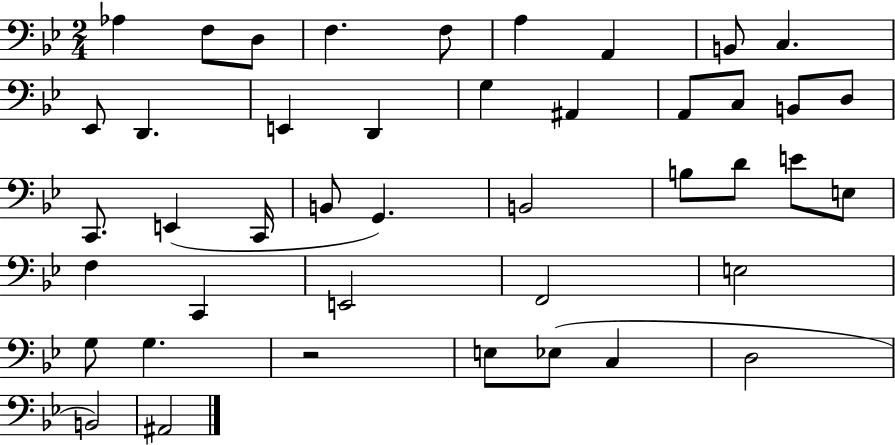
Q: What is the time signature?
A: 2/4